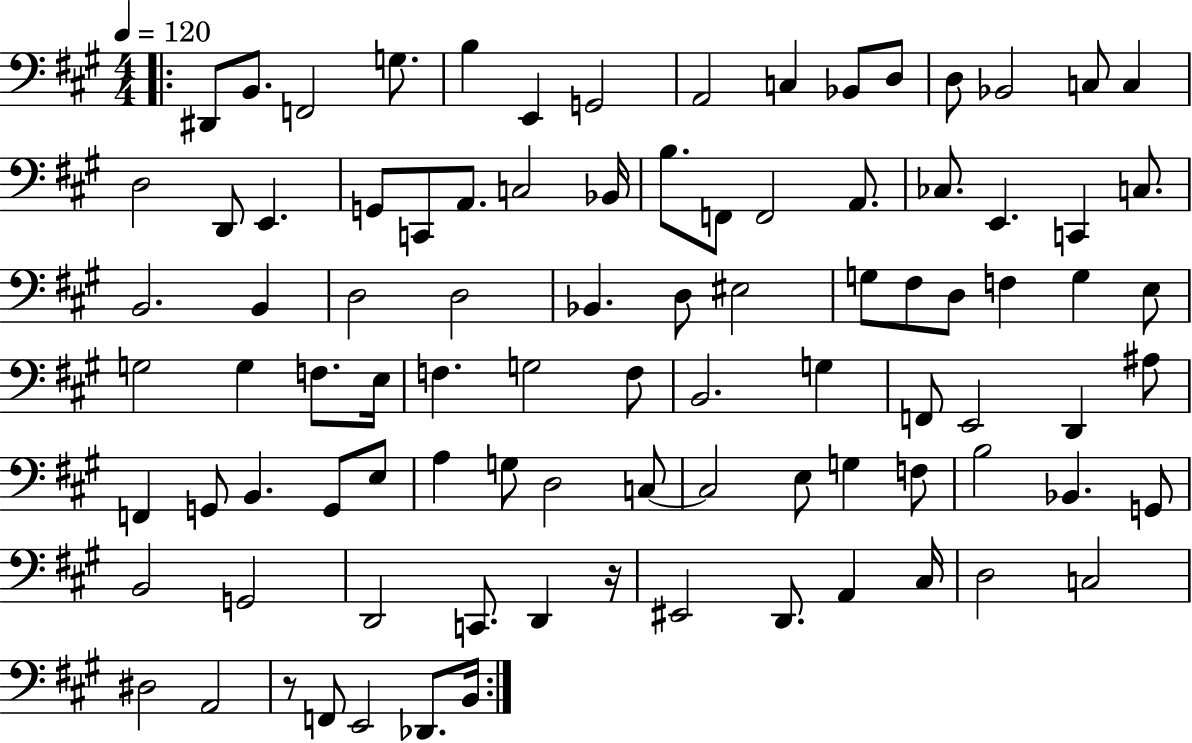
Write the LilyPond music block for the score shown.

{
  \clef bass
  \numericTimeSignature
  \time 4/4
  \key a \major
  \tempo 4 = 120
  \repeat volta 2 { \bar ".|:" dis,8 b,8. f,2 g8. | b4 e,4 g,2 | a,2 c4 bes,8 d8 | d8 bes,2 c8 c4 | \break d2 d,8 e,4. | g,8 c,8 a,8. c2 bes,16 | b8. f,8 f,2 a,8. | ces8. e,4. c,4 c8. | \break b,2. b,4 | d2 d2 | bes,4. d8 eis2 | g8 fis8 d8 f4 g4 e8 | \break g2 g4 f8. e16 | f4. g2 f8 | b,2. g4 | f,8 e,2 d,4 ais8 | \break f,4 g,8 b,4. g,8 e8 | a4 g8 d2 c8~ | c2 e8 g4 f8 | b2 bes,4. g,8 | \break b,2 g,2 | d,2 c,8. d,4 r16 | eis,2 d,8. a,4 cis16 | d2 c2 | \break dis2 a,2 | r8 f,8 e,2 des,8. b,16 | }
}